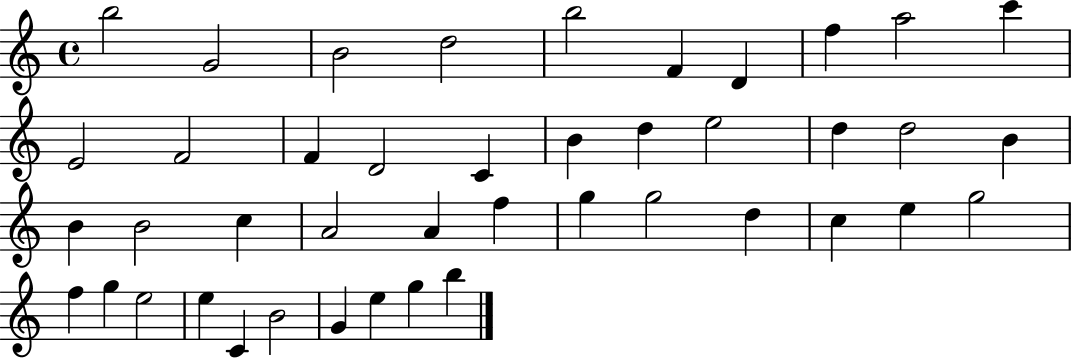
B5/h G4/h B4/h D5/h B5/h F4/q D4/q F5/q A5/h C6/q E4/h F4/h F4/q D4/h C4/q B4/q D5/q E5/h D5/q D5/h B4/q B4/q B4/h C5/q A4/h A4/q F5/q G5/q G5/h D5/q C5/q E5/q G5/h F5/q G5/q E5/h E5/q C4/q B4/h G4/q E5/q G5/q B5/q